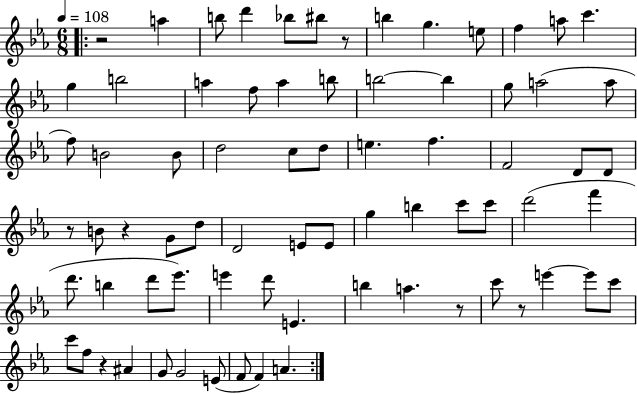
{
  \clef treble
  \numericTimeSignature
  \time 6/8
  \key ees \major
  \tempo 4 = 108
  \repeat volta 2 { \bar ".|:" r2 a''4 | b''8 d'''4 bes''8 bis''8 r8 | b''4 g''4. e''8 | f''4 a''8 c'''4. | \break g''4 b''2 | a''4 f''8 a''4 b''8 | b''2~ b''4 | g''8 a''2( a''8 | \break f''8) b'2 b'8 | d''2 c''8 d''8 | e''4. f''4. | f'2 d'8 d'8 | \break r8 b'8 r4 g'8 d''8 | d'2 e'8 e'8 | g''4 b''4 c'''8 c'''8 | d'''2( f'''4 | \break d'''8. b''4 d'''8 ees'''8.) | e'''4 d'''8 e'4. | b''4 a''4. r8 | c'''8 r8 e'''4~ e'''8 c'''8 | \break c'''8 f''8 r4 ais'4 | g'8 g'2 e'8( | f'8 f'4) a'4. | }
}